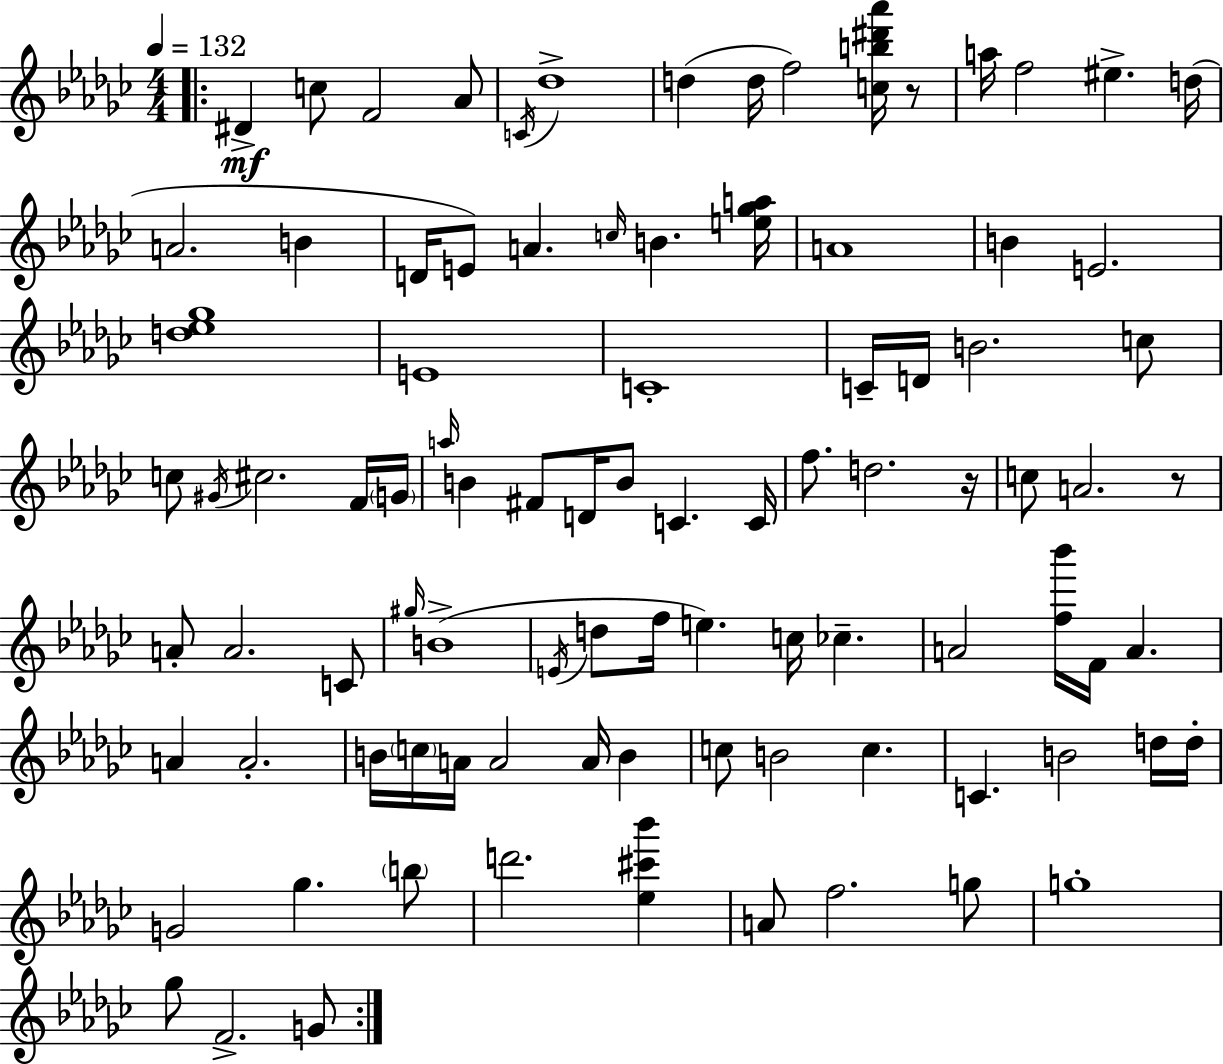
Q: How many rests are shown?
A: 3